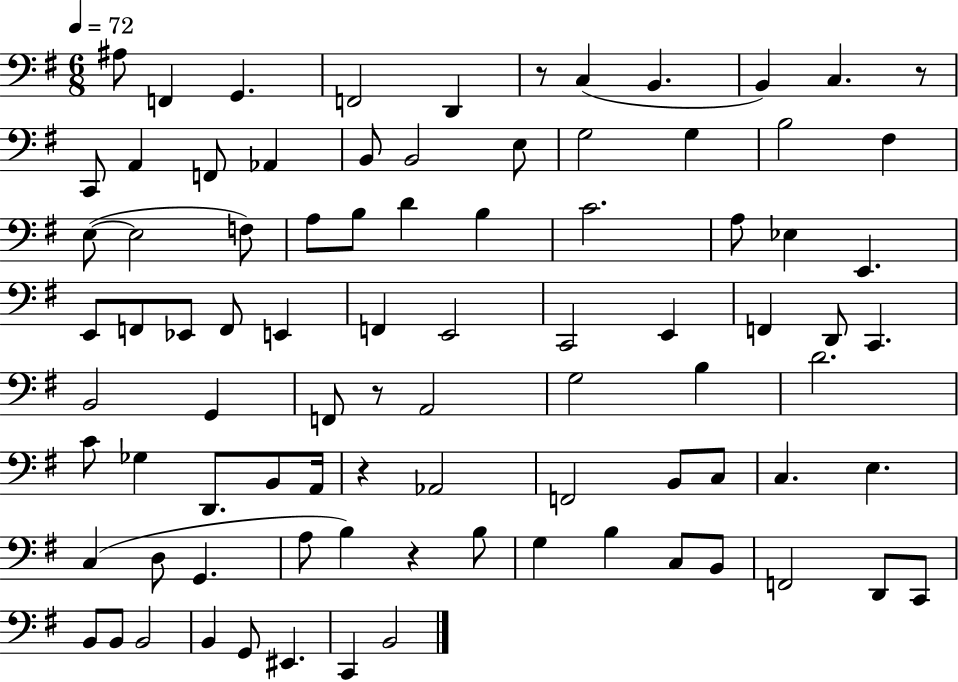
X:1
T:
M:6/8
L:1/8
Q:1/4=72
K:G clef=bass
^A, =F,,2 G,,3 | =F,,4 D,,2 | z (C,2 B,,3 | B,,2) C,3 z |
C,, A,,2 =F,, _A,,2 | B,, B,,4 E, | G,4 G,2 | B,4 F,2 |
(E,- E,4 =F,) | A, B, D2 B,2 | C6 | A, _E,2 =E,,3 |
E,, =F,, _E,, =F,, =E,,2 | =F,,2 E,,4 | C,,4 E,,2 | =F,,2 D,, C,,3 |
B,,4 G,,2 | =F,, z A,,4 | G,4 B,2 | D6 |
C _G,2 D,,3/2 B,, A,,/2 | z2 _A,,4 | =F,,4 B,, C, | C,3 E,3 |
(C,2 D, G,,3 | A, B,2) z2 B, | G,2 B,2 C, B,, | =F,,4 D,, C,, |
B,, B,, B,,4 | B,,2 G,, ^E,,3 | C,,2 B,,4 |]